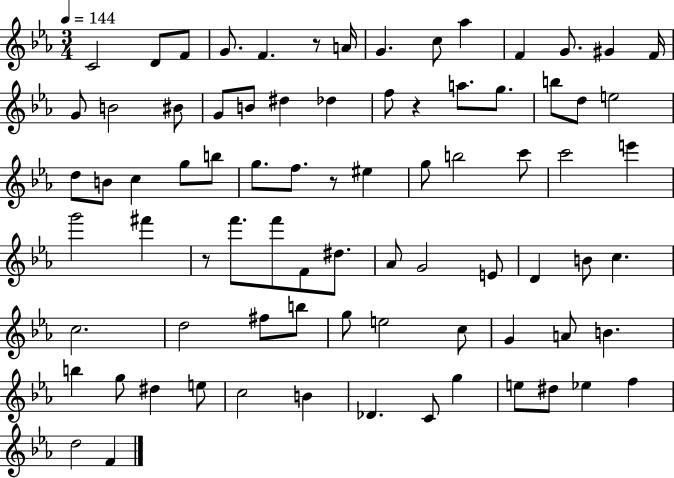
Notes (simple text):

C4/h D4/e F4/e G4/e. F4/q. R/e A4/s G4/q. C5/e Ab5/q F4/q G4/e. G#4/q F4/s G4/e B4/h B#4/e G4/e B4/e D#5/q Db5/q F5/e R/q A5/e. G5/e. B5/e D5/e E5/h D5/e B4/e C5/q G5/e B5/e G5/e. F5/e. R/e E#5/q G5/e B5/h C6/e C6/h E6/q G6/h F#6/q R/e F6/e. F6/e F4/e D#5/e. Ab4/e G4/h E4/e D4/q B4/e C5/q. C5/h. D5/h F#5/e B5/e G5/e E5/h C5/e G4/q A4/e B4/q. B5/q G5/e D#5/q E5/e C5/h B4/q Db4/q. C4/e G5/q E5/e D#5/e Eb5/q F5/q D5/h F4/q